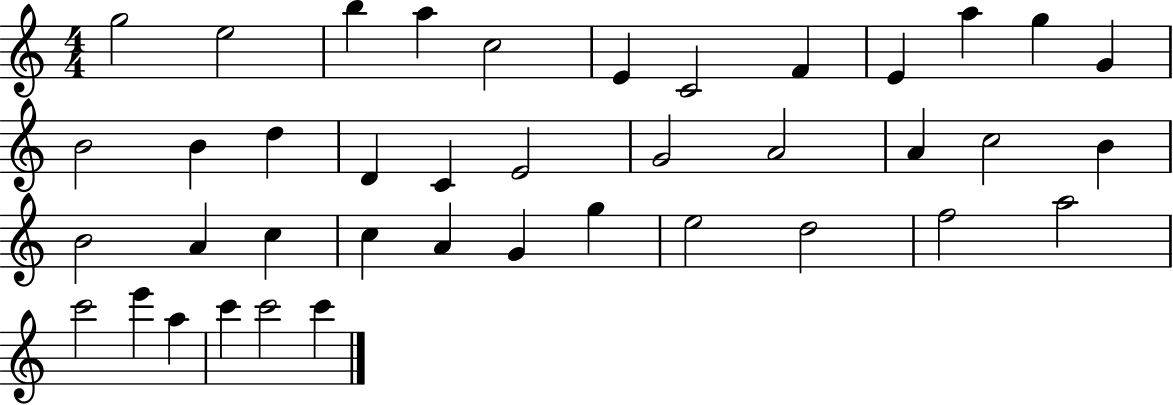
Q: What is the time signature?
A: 4/4